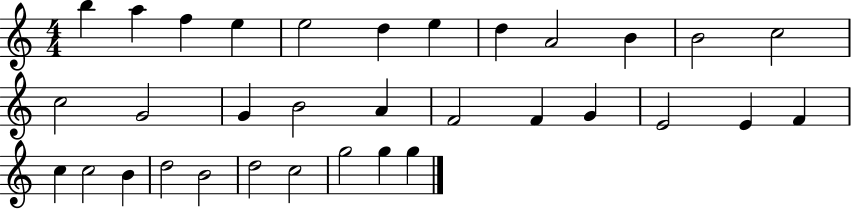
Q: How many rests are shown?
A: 0